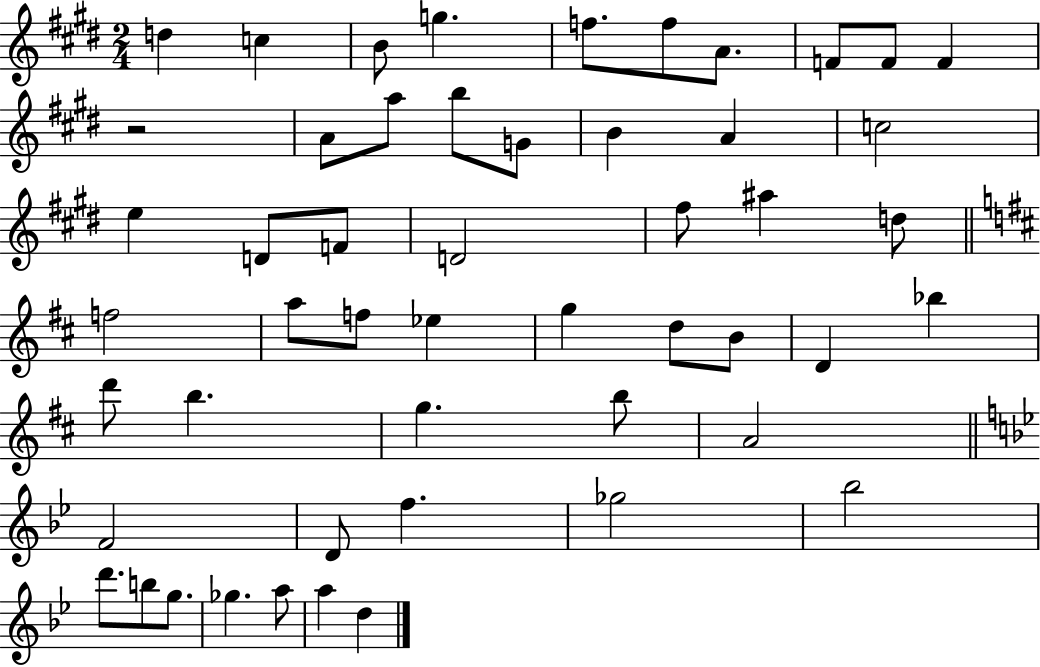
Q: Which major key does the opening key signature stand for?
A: E major